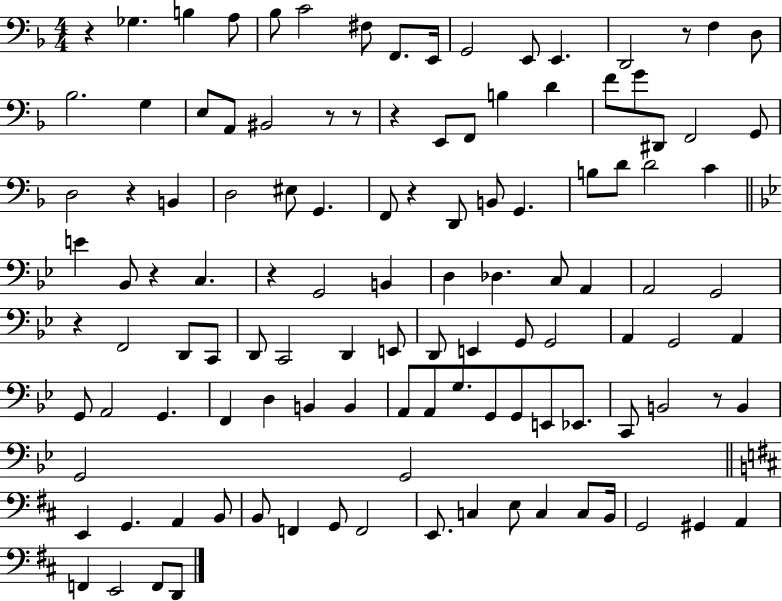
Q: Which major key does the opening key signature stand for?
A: F major